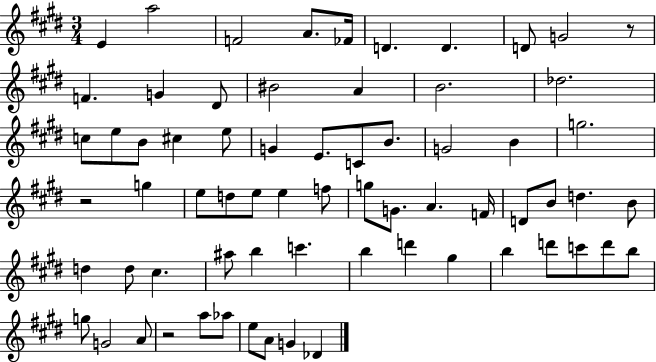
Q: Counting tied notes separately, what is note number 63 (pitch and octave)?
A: A4